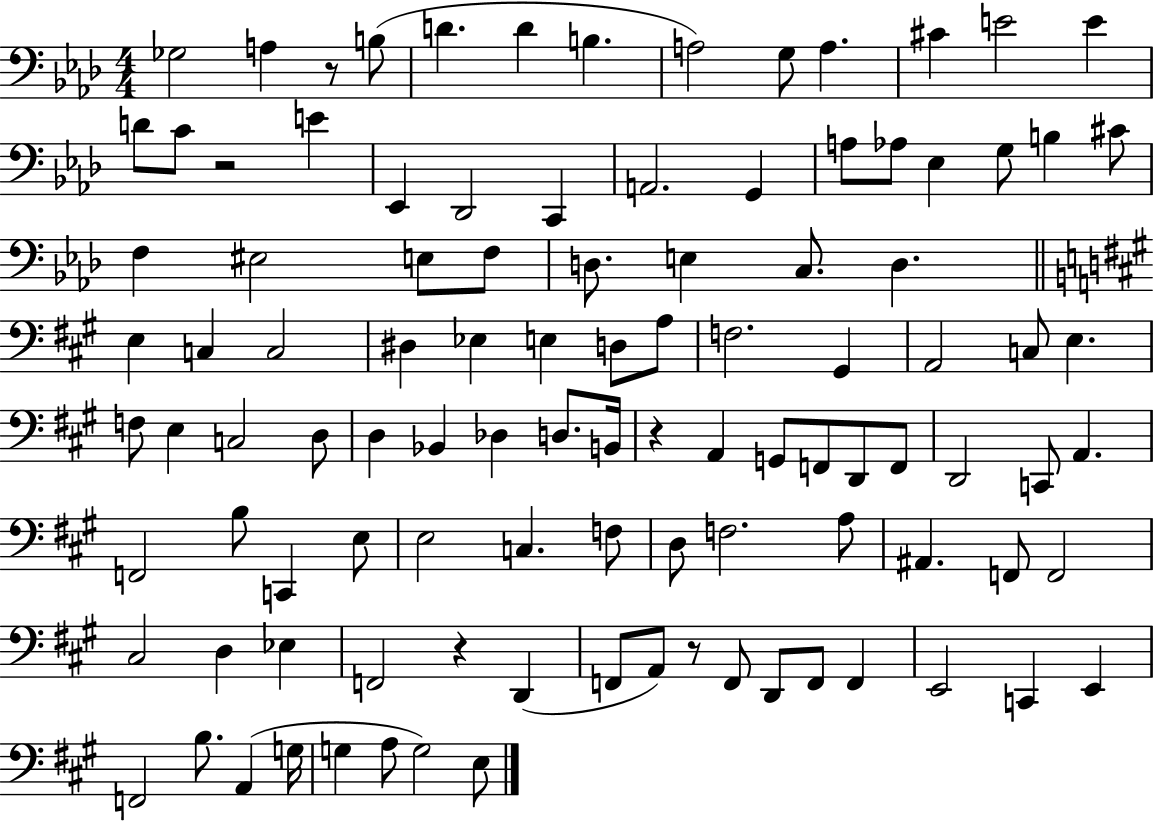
{
  \clef bass
  \numericTimeSignature
  \time 4/4
  \key aes \major
  ges2 a4 r8 b8( | d'4. d'4 b4. | a2) g8 a4. | cis'4 e'2 e'4 | \break d'8 c'8 r2 e'4 | ees,4 des,2 c,4 | a,2. g,4 | a8 aes8 ees4 g8 b4 cis'8 | \break f4 eis2 e8 f8 | d8. e4 c8. d4. | \bar "||" \break \key a \major e4 c4 c2 | dis4 ees4 e4 d8 a8 | f2. gis,4 | a,2 c8 e4. | \break f8 e4 c2 d8 | d4 bes,4 des4 d8. b,16 | r4 a,4 g,8 f,8 d,8 f,8 | d,2 c,8 a,4. | \break f,2 b8 c,4 e8 | e2 c4. f8 | d8 f2. a8 | ais,4. f,8 f,2 | \break cis2 d4 ees4 | f,2 r4 d,4( | f,8 a,8) r8 f,8 d,8 f,8 f,4 | e,2 c,4 e,4 | \break f,2 b8. a,4( g16 | g4 a8 g2) e8 | \bar "|."
}